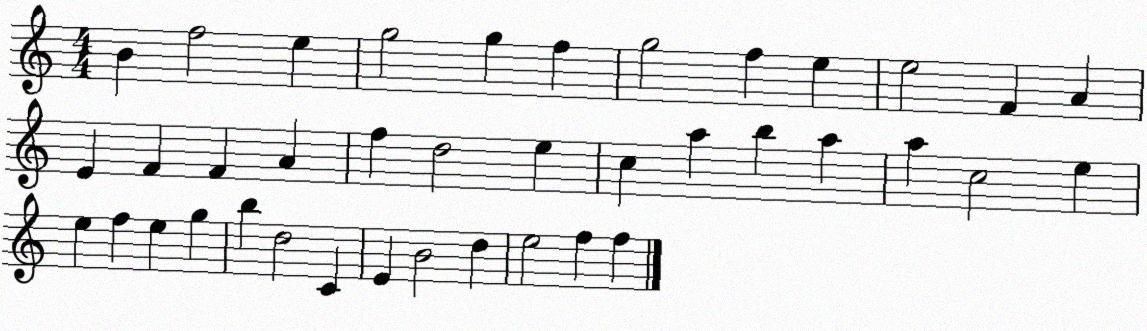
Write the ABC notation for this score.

X:1
T:
M:4/4
L:1/8
K:C
B2 f4 e2 | g4 g2 f2 | g4 f2 e2 | e4 F2 A2 |
E2 F2 F2 A2 | f2 d4 e2 | c2 a2 b2 a2 | a2 c4 e2 |
e2 f2 e2 g2 | b2 d4 C2 | E2 B4 d2 | e4 f2 f2 |]